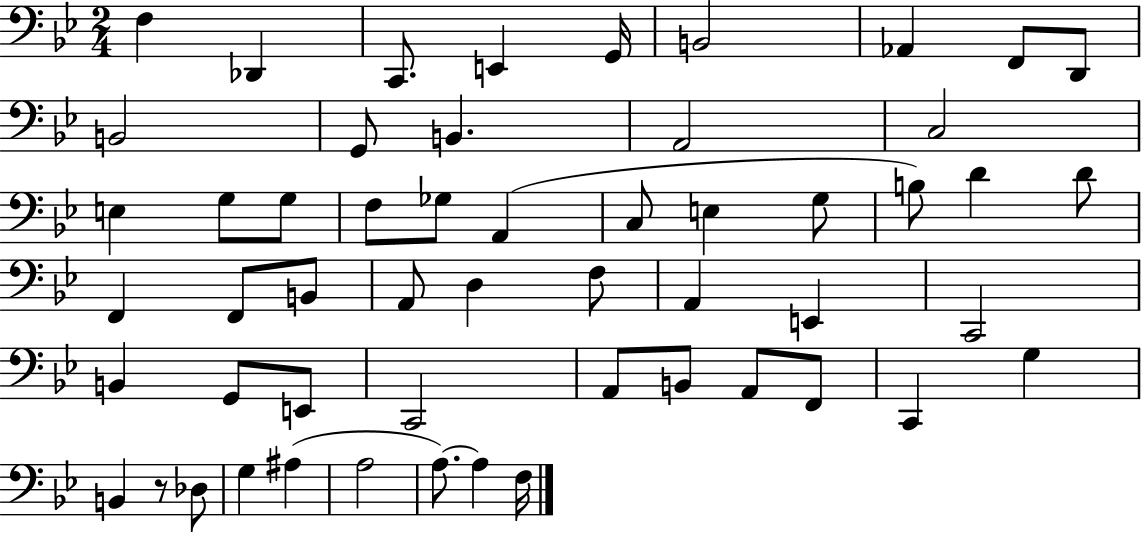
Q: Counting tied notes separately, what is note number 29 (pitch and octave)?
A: B2